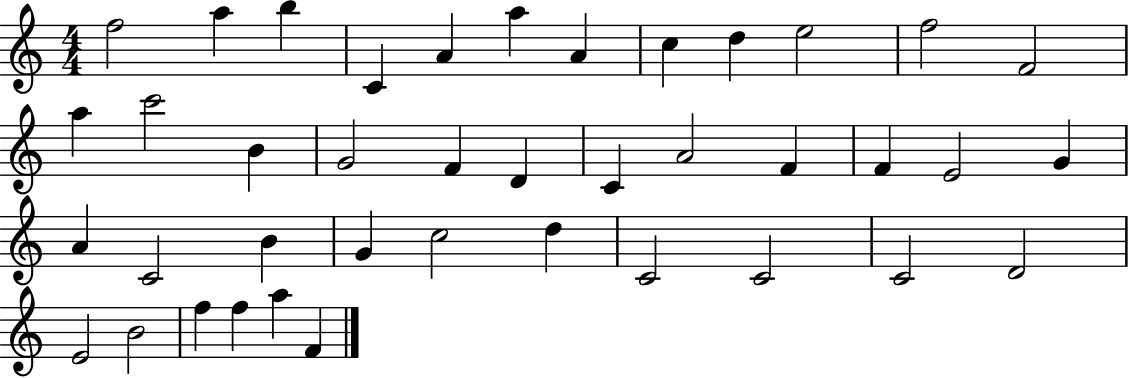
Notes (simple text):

F5/h A5/q B5/q C4/q A4/q A5/q A4/q C5/q D5/q E5/h F5/h F4/h A5/q C6/h B4/q G4/h F4/q D4/q C4/q A4/h F4/q F4/q E4/h G4/q A4/q C4/h B4/q G4/q C5/h D5/q C4/h C4/h C4/h D4/h E4/h B4/h F5/q F5/q A5/q F4/q